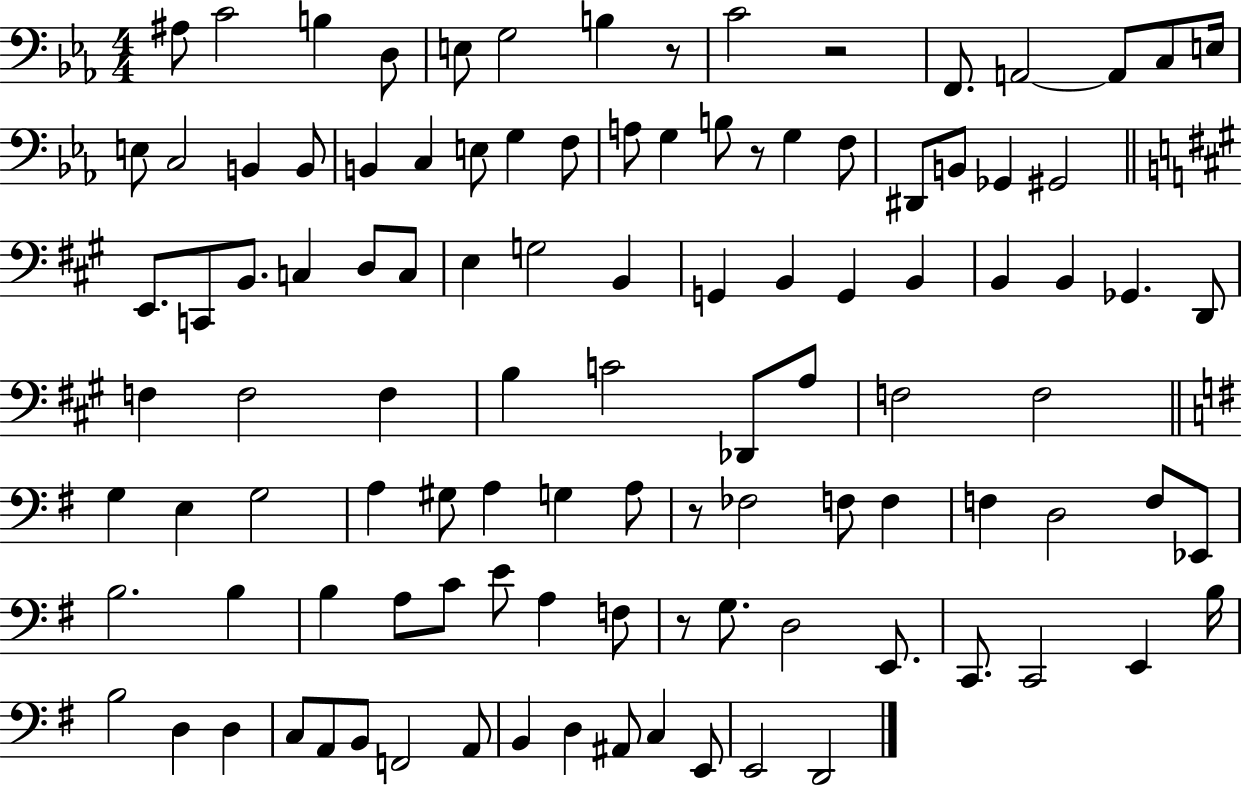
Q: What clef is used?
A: bass